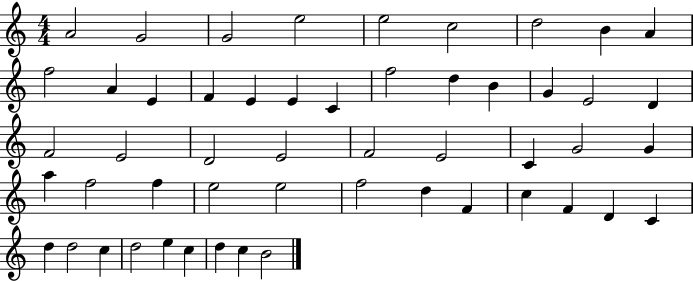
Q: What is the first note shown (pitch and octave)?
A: A4